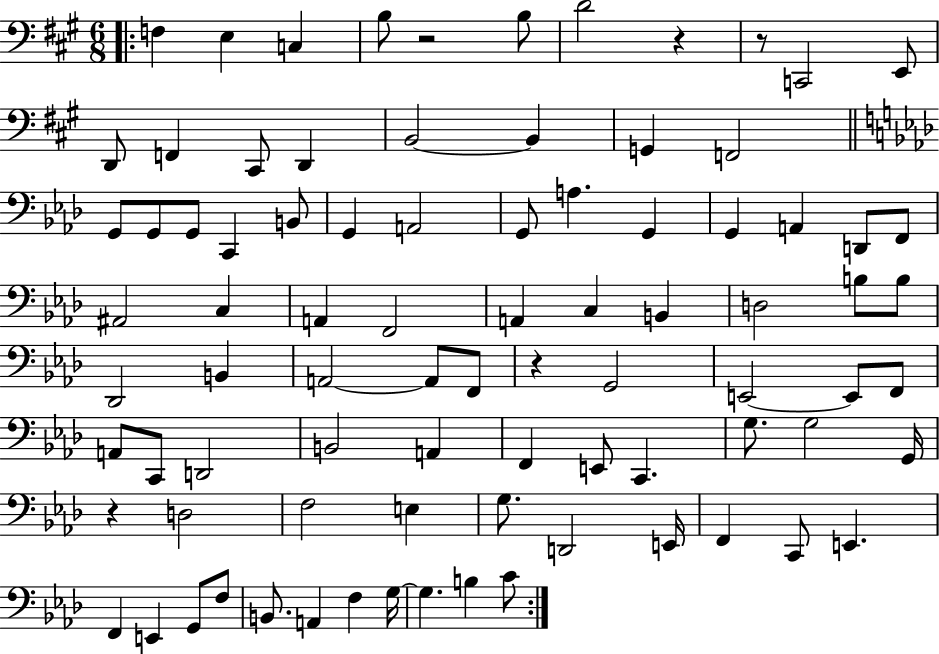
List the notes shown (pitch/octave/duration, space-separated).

F3/q E3/q C3/q B3/e R/h B3/e D4/h R/q R/e C2/h E2/e D2/e F2/q C#2/e D2/q B2/h B2/q G2/q F2/h G2/e G2/e G2/e C2/q B2/e G2/q A2/h G2/e A3/q. G2/q G2/q A2/q D2/e F2/e A#2/h C3/q A2/q F2/h A2/q C3/q B2/q D3/h B3/e B3/e Db2/h B2/q A2/h A2/e F2/e R/q G2/h E2/h E2/e F2/e A2/e C2/e D2/h B2/h A2/q F2/q E2/e C2/q. G3/e. G3/h G2/s R/q D3/h F3/h E3/q G3/e. D2/h E2/s F2/q C2/e E2/q. F2/q E2/q G2/e F3/e B2/e. A2/q F3/q G3/s G3/q. B3/q C4/e